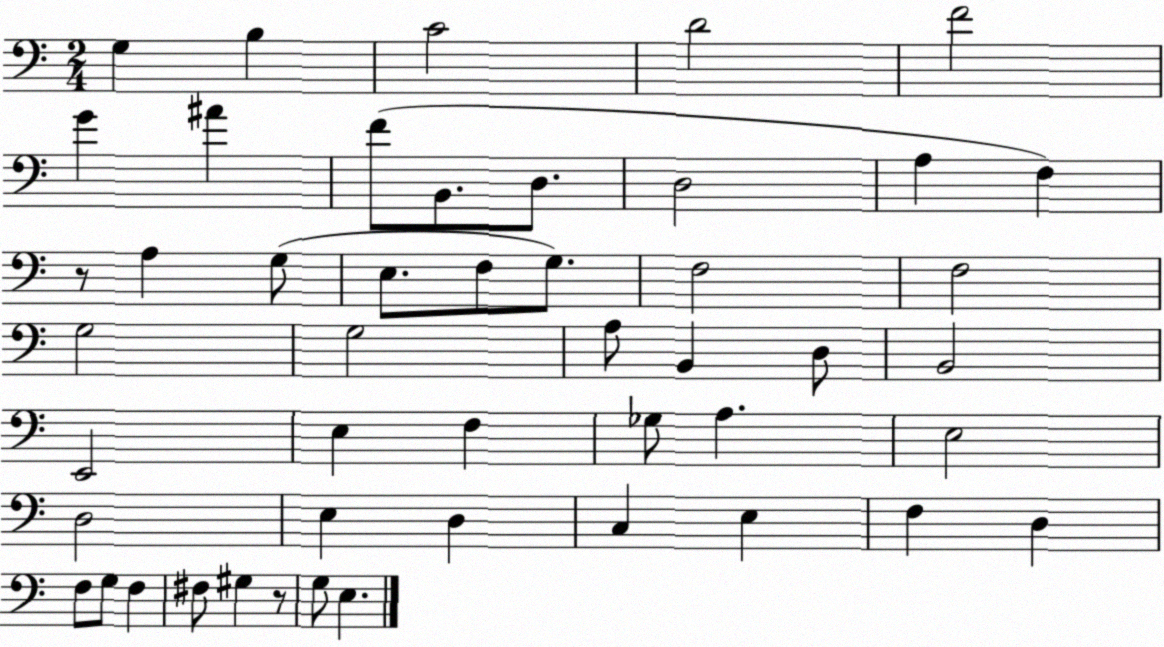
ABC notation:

X:1
T:
M:2/4
L:1/8
K:C clef=bass
G,2 B,2 | C4 | D4 | F4 |
G2 ^A2 | (F B,,3/2 D,3/2 | D,4 | A,2 F,2) |
z A,2 (G, | E,3/2 F, G,3/2) | F,4 | F,4 |
G,4 | G,4 | A, B,,2 D, | B,,4 |
E,,4 | E,2 F,2 | _G, A,3 | E,4 |
D,4 | E,2 D,2 | C,2 E,2 | F,2 D,2 |
F, G, F,2 | ^F, ^G,2 z | G, E,3 |]